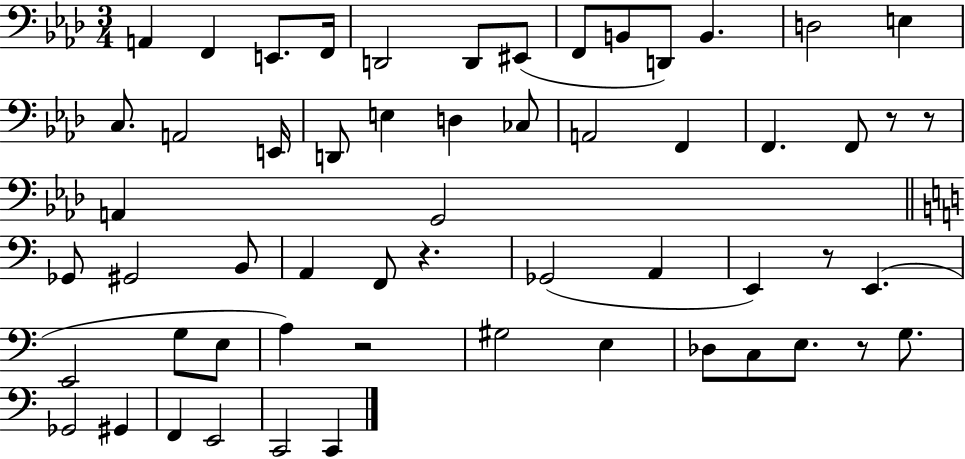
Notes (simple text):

A2/q F2/q E2/e. F2/s D2/h D2/e E#2/e F2/e B2/e D2/e B2/q. D3/h E3/q C3/e. A2/h E2/s D2/e E3/q D3/q Cb3/e A2/h F2/q F2/q. F2/e R/e R/e A2/q G2/h Gb2/e G#2/h B2/e A2/q F2/e R/q. Gb2/h A2/q E2/q R/e E2/q. E2/h G3/e E3/e A3/q R/h G#3/h E3/q Db3/e C3/e E3/e. R/e G3/e. Gb2/h G#2/q F2/q E2/h C2/h C2/q